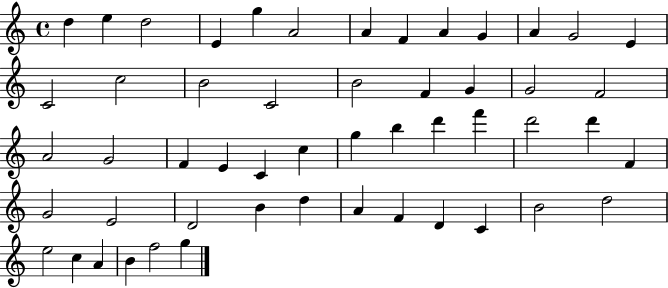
X:1
T:
M:C
L:1/8
K:C
d2 e2 d4 | E2 g2 A4 | A2 F2 A2 G2 | A2 G4 E2 |
C4 c4 | B4 C4 | B4 F2 G2 | G4 F4 |
A4 G4 | F2 E2 C2 c2 | g2 b2 d'2 f'2 | d'4 d'2 F2 |
G4 E4 | D4 B2 d2 | A2 F2 D2 C2 | B4 d4 |
e4 c2 A2 | B2 f4 g2 |]